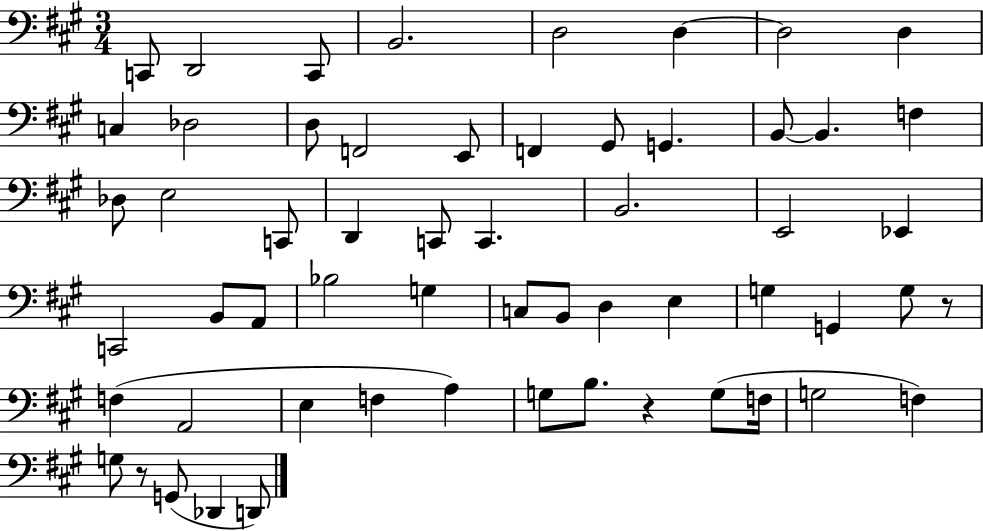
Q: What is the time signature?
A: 3/4